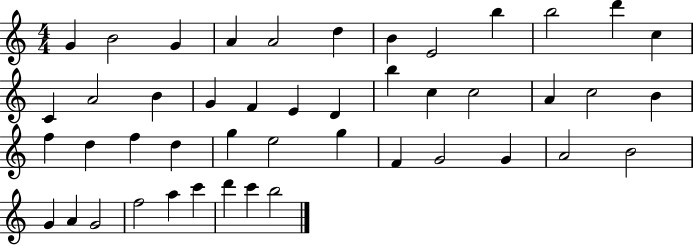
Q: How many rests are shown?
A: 0